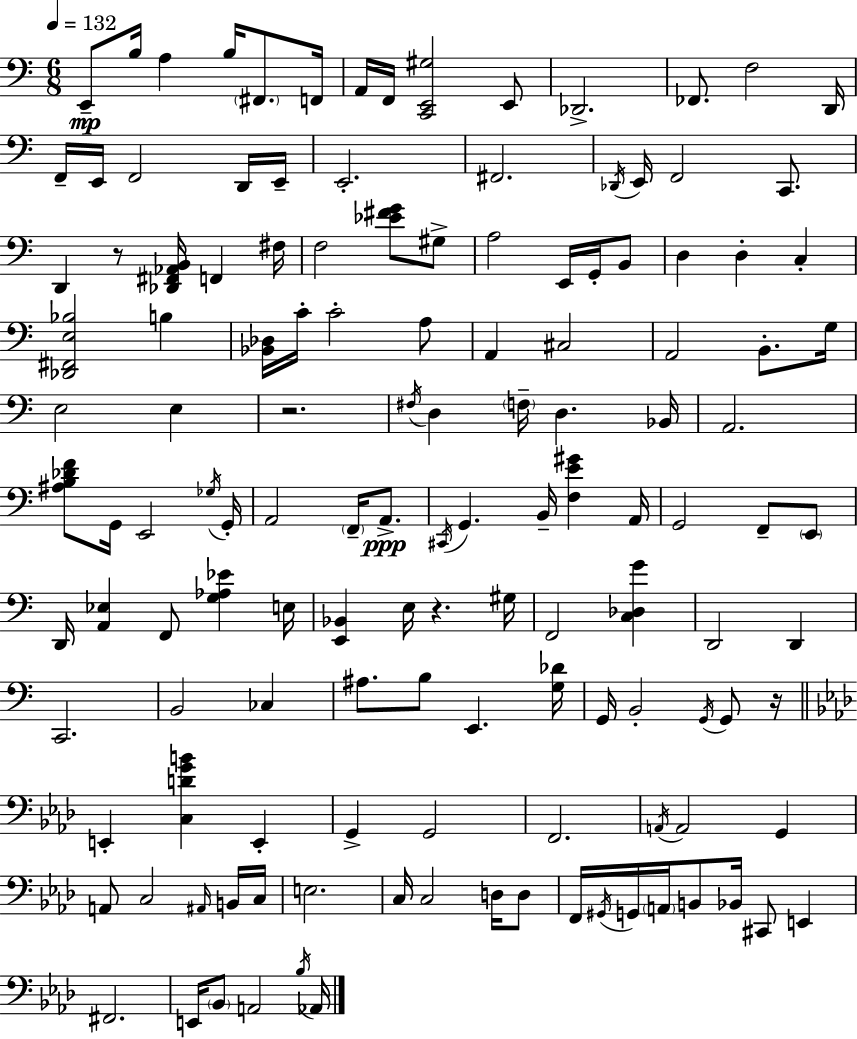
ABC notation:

X:1
T:
M:6/8
L:1/8
Q:1/4=132
K:C clef=bass
!mp!!tenuto!E,, B,/2 A,2 B,/2 ^F,,3/2 =F,,/2 | A,,/2 F,,/2 [C,,E,,^G,]4 E,, | !accent!_D,,6 | _F,,3/2 =F,4 D,,/2 |
!tenuto!F,,/2 E,,/2 F,,4 D,,/2 !tenuto!E,,/2 | .E,,6 | ^F,,6 | {/_D,,/2} E,,/2 F,,4 C,,3/2 |
D,,2 z [_D,,^F,,_A,,B,,]/2 =F,,2 ^F,/2 | F,4 [_E^FG] !accent!^G, | A,4 E,,/2 .G,,/2 B,, | D,2 .D,2 .C,2 |
[_D,,^F,,E,_B,]4 =B,2 | [_B,,_D,]/2 .C/2 .C4 A, | A,,2 ^C,4 | A,,4 .B,,3/2 G,/2 |
E,4 E,2 | z6 | {/^F,/2} D,2 !tenuto!=F,/2 D,3 _B,,/2 | A,,6 |
[^A,B,_DF] G,,/2 E,,4 {/_G,/2} .=G,,/2 | A,,4 !tenuto!F,,/2 !ppp!!accent!A,,3/2 | {/^C,,/2} G,,3 !tenuto!B,,/2 [F,E^G]2 A,,/2 | G,,4 !tenuto!F,, E,, |
D,,/2 [A,,_E,]2 F,, [G,_A,_E]2 =E,/2 | [E,,_B,,]2 E,/2 z3 ^G,/2 | F,,4 [C,_D,G]2 | D,,4 D,,2 |
C,,6 | B,,4 _C,2 | ^A,3/2 B, E,,3 [G,_D]/2 | G,,/2 .B,,4 {/G,,/2} G,, z/2 ||
K:Fm clef=bass
.=E,,2 [C,=DG=B]2 .=E,,2 | !accent!G,,2 G,,4 | F,,6 | {/=A,,/2} =A,,4 G,,2 |
=A,, C,4 {^A,,/2} =B,,/2 C,/2 | =E,6 | C,/2 C,4 =D,/2 =D, | F,,/2 {/^G,,/2} =G,,/2 =A,,/2 =B,, _B,,/2 ^C,, =E,,2 |
^F,,6 | =E,,/2 B,, =A,,4 {/B,/2} _A,,/2 |]